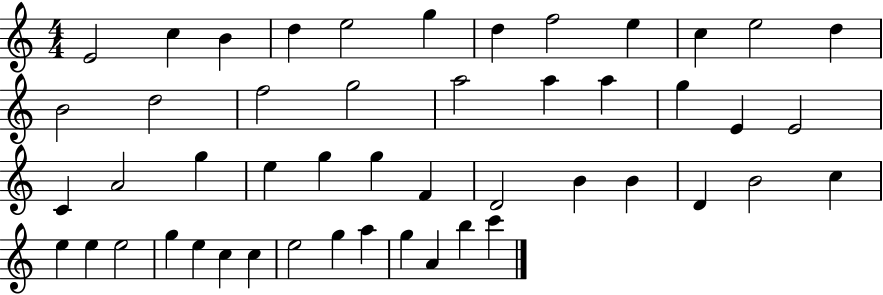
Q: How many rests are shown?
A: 0